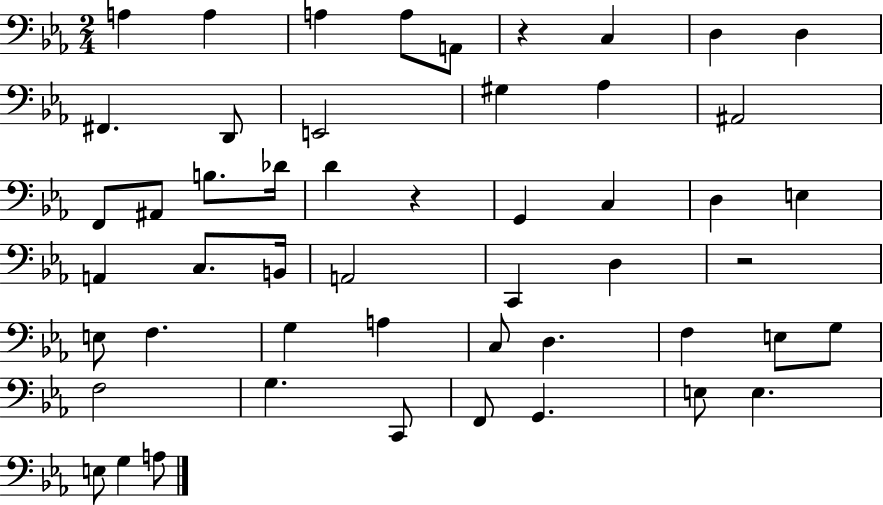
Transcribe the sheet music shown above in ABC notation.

X:1
T:
M:2/4
L:1/8
K:Eb clef=bass
=A,2 =A,2 | =A,2 =A, =A,, | z2 C,2 | D,2 D,2 |
^F,,3 D,, | =E,,4 | ^G,2 A,2 | ^A,,4 |
F,, ^A,, =B,3/2 _D/2 | D2 z2 | G,,2 C,2 | D,2 =E,2 |
=A,,2 C,3/2 =B,,/2 | =A,,4 | C,,2 D,2 | z4 |
=E, F,3 | G,2 =A,2 | C, D,3 | F,2 =E, G, |
F,4 | G,3 C,, | F,, G,,3 | =E, =E,3 |
=E, G,2 =A, |]